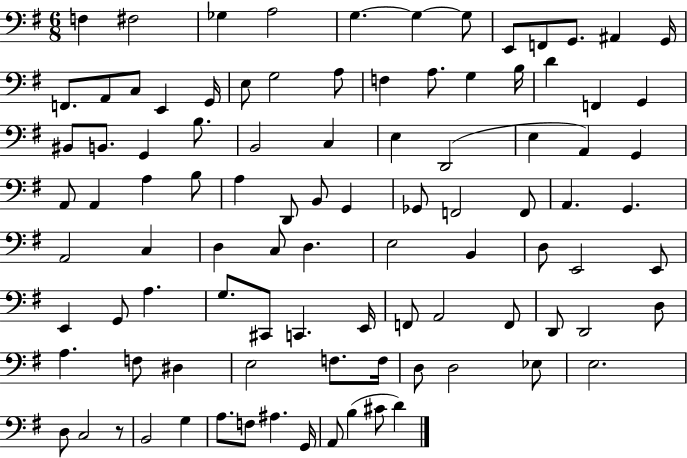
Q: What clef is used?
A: bass